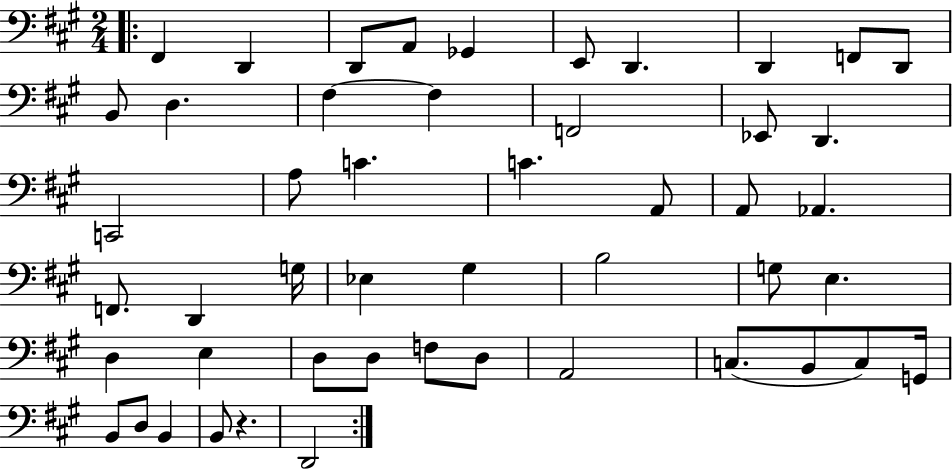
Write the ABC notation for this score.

X:1
T:
M:2/4
L:1/8
K:A clef=bass
|: F,,2 D,,2 | D,, A,, _G,,2 | E,, D,,3 | D,,2 =F,, D,, |
B,, D,3 | F,2- F,2 | =F,,4 | _E,, D,,3 |
=C,,4 | A, =C3 | =C3 A,, | A,, _A,,3 |
=F,,3/2 D,,2 =G,/2 | _E,2 G,2 | B,4 | =G, E,3 |
D,2 E,2 | D, D, =F, D, | A,,4 | (=C,3/2 B,, =C,) =G,,/2 |
B,, D, B,,2 | B,, z3 | D,,4 :|